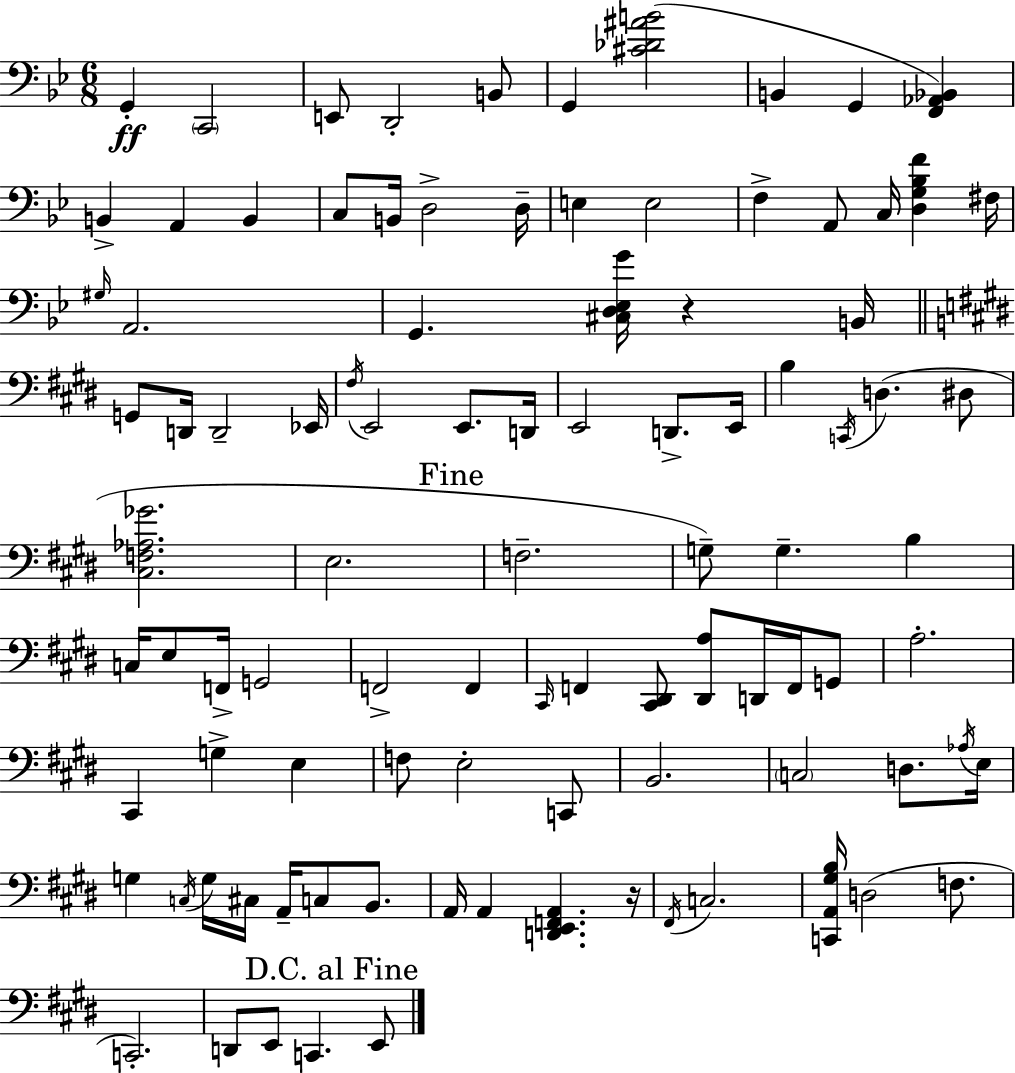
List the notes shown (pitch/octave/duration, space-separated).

G2/q C2/h E2/e D2/h B2/e G2/q [C#4,Db4,A#4,B4]/h B2/q G2/q [F2,Ab2,Bb2]/q B2/q A2/q B2/q C3/e B2/s D3/h D3/s E3/q E3/h F3/q A2/e C3/s [D3,G3,Bb3,F4]/q F#3/s {G#3/s} A2/h. G2/q. [C#3,D3,Eb3,G4]/s R/q B2/s G2/e D2/s D2/h Eb2/s {F#3/s} E2/h E2/e. D2/s E2/h D2/e. E2/s B3/q {C2/s} D3/q. D#3/e [C#3,F3,Ab3,Gb4]/h. E3/h. F3/h. G3/e G3/q. B3/q C3/s E3/e F2/s G2/h F2/h F2/q {C#2/s} F2/q [C#2,D#2]/e [D#2,A3]/e D2/s F2/s G2/e A3/h. C#2/q G3/q E3/q F3/e E3/h C2/e B2/h. C3/h D3/e. {Ab3/s} E3/s G3/q {C3/s} G3/s C#3/s A2/s C3/e B2/e. A2/s A2/q [D2,E2,F2,A2]/q. R/s {F#2/s} C3/h. [C2,A2,G#3,B3]/s D3/h F3/e. C2/h. D2/e E2/e C2/q. E2/e